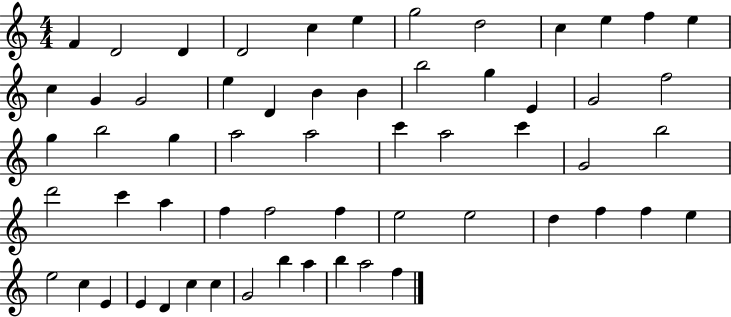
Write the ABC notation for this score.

X:1
T:
M:4/4
L:1/8
K:C
F2 D4 D2 | D4 c2 e2 | g4 d4 | c2 e2 f2 e2 |
c2 G2 G4 | e2 D2 B2 B2 | b4 g2 E2 | G4 f4 |
g2 b4 g2 | a4 a4 | c'2 a4 c'2 | G4 b4 |
d'4 c'2 a2 | f2 f4 f2 | e4 e4 | d2 f2 f2 e2 |
e4 c2 E2 | E2 D2 c2 c2 | G4 b2 a2 | b2 a4 f2 |]